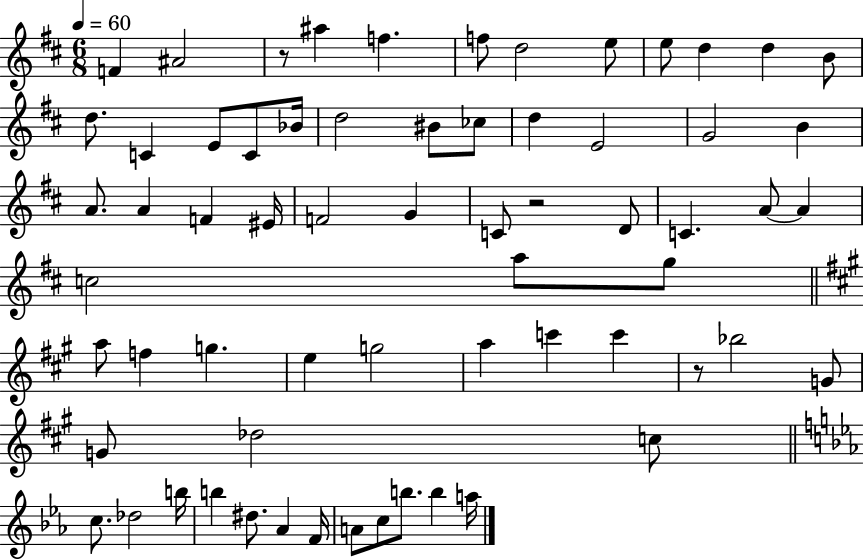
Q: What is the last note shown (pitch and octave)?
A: A5